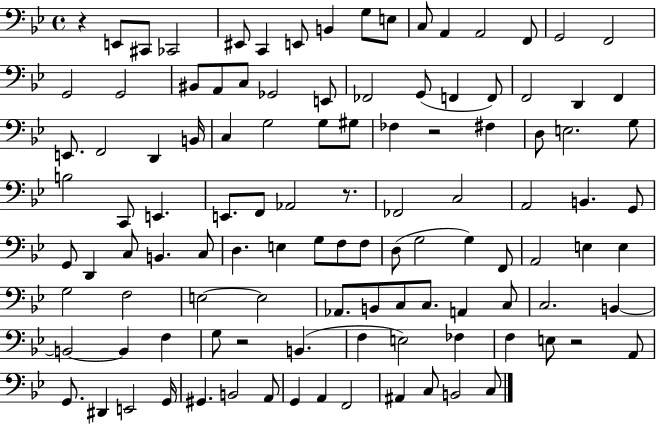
X:1
T:
M:C
L:1/8
K:Bb clef=bass
z2 =E,, ^C,, _C,,4 | ^E,, C,,2 =E,, =B,,2 G, =E, | C, A,,2 A,,4 F,, | G,,4 F,,4 |
G,,4 G,,4 | ^B,, A,, C, _G,,4 =E,, | _F,,4 (G,, =F,,2 =F,,) | F,,4 D,,2 F,,2 |
=E,,3/2 F,,4 D,,2 =B,,/2 | C,2 G,4 G, ^G, | _F,2 z4 ^F,2 | D, =E,6 G, |
=B,4 C,, =E,,3 | =E,,3/2 F,, _A,,4 z3/2 | _F,,4 C,4 | A,,4 =B,,3 G,, |
G,, D,,2 C, =B,,3 C, | D,3 =E,2 G, F, F, | (D, G,4 G,2) F,, | A,,4 =E,2 =E,2 |
G,4 F,4 | =E,4- =E,4 | _A,,3/2 =B,, C, C,3/2 =A,,2 C, | C,6 =B,,2- |
=B,,4- =B,,2 F,2 | G, z4 (=B,,3 | F,2 =E,4) _F,2 | F,2 =E, z4 A,, |
G,,3/2 ^D,,2 =E,,4 G,,/2 | ^G,,3 =B,,4 A,, | G,,2 A,,2 F,,4 | ^A,,2 C, =B,,4 C, |]